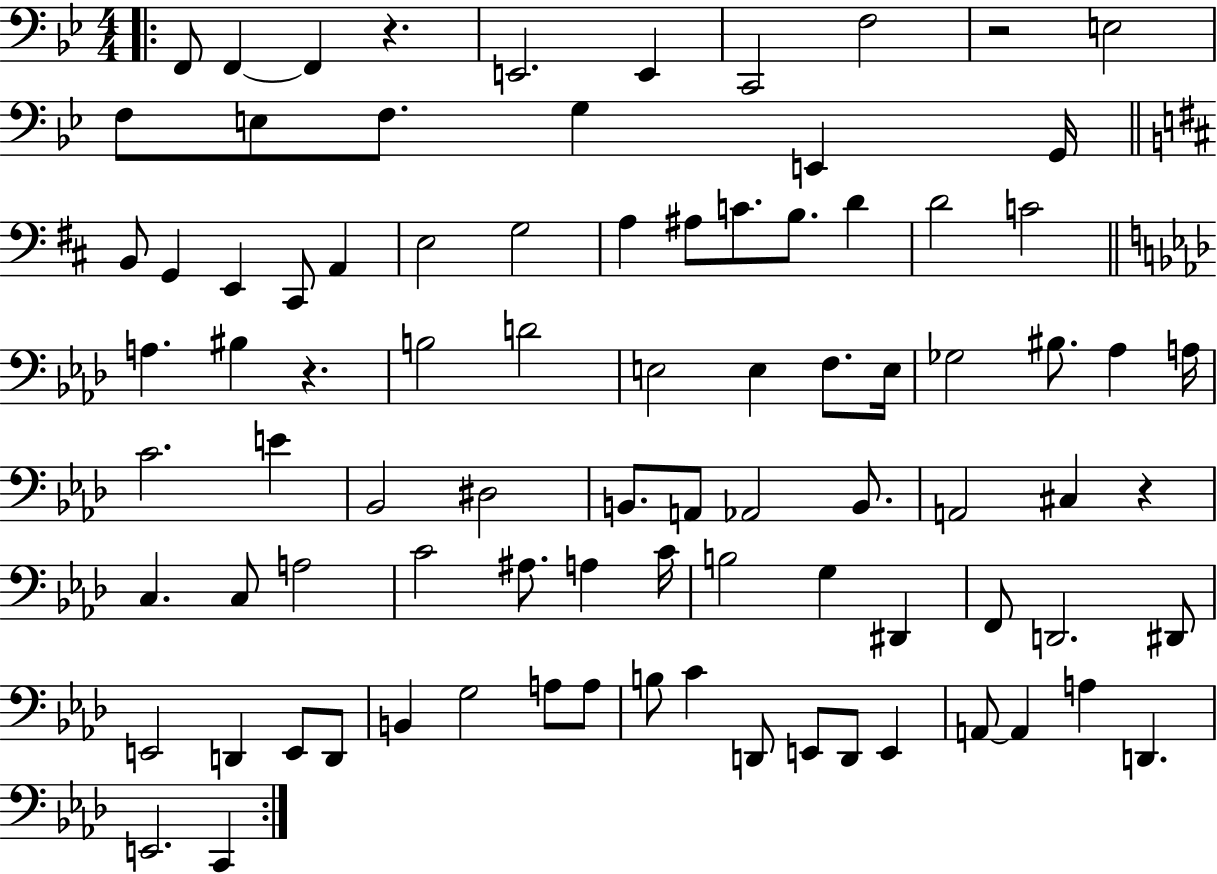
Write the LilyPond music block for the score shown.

{
  \clef bass
  \numericTimeSignature
  \time 4/4
  \key bes \major
  \repeat volta 2 { \bar ".|:" f,8 f,4~ f,4 r4. | e,2. e,4 | c,2 f2 | r2 e2 | \break f8 e8 f8. g4 e,4 g,16 | \bar "||" \break \key d \major b,8 g,4 e,4 cis,8 a,4 | e2 g2 | a4 ais8 c'8. b8. d'4 | d'2 c'2 | \break \bar "||" \break \key f \minor a4. bis4 r4. | b2 d'2 | e2 e4 f8. e16 | ges2 bis8. aes4 a16 | \break c'2. e'4 | bes,2 dis2 | b,8. a,8 aes,2 b,8. | a,2 cis4 r4 | \break c4. c8 a2 | c'2 ais8. a4 c'16 | b2 g4 dis,4 | f,8 d,2. dis,8 | \break e,2 d,4 e,8 d,8 | b,4 g2 a8 a8 | b8 c'4 d,8 e,8 d,8 e,4 | a,8~ a,4 a4 d,4. | \break e,2. c,4 | }
}